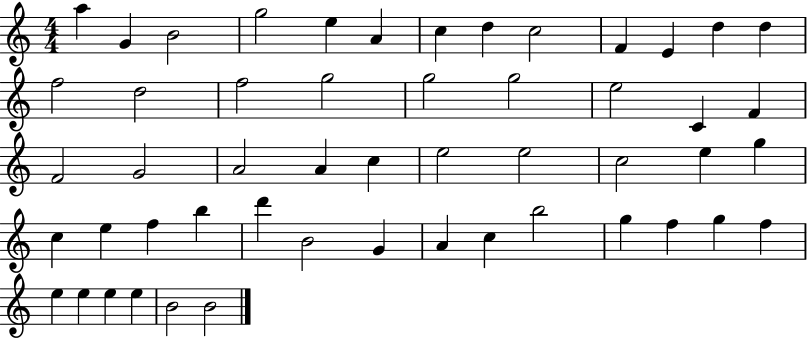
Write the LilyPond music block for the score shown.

{
  \clef treble
  \numericTimeSignature
  \time 4/4
  \key c \major
  a''4 g'4 b'2 | g''2 e''4 a'4 | c''4 d''4 c''2 | f'4 e'4 d''4 d''4 | \break f''2 d''2 | f''2 g''2 | g''2 g''2 | e''2 c'4 f'4 | \break f'2 g'2 | a'2 a'4 c''4 | e''2 e''2 | c''2 e''4 g''4 | \break c''4 e''4 f''4 b''4 | d'''4 b'2 g'4 | a'4 c''4 b''2 | g''4 f''4 g''4 f''4 | \break e''4 e''4 e''4 e''4 | b'2 b'2 | \bar "|."
}